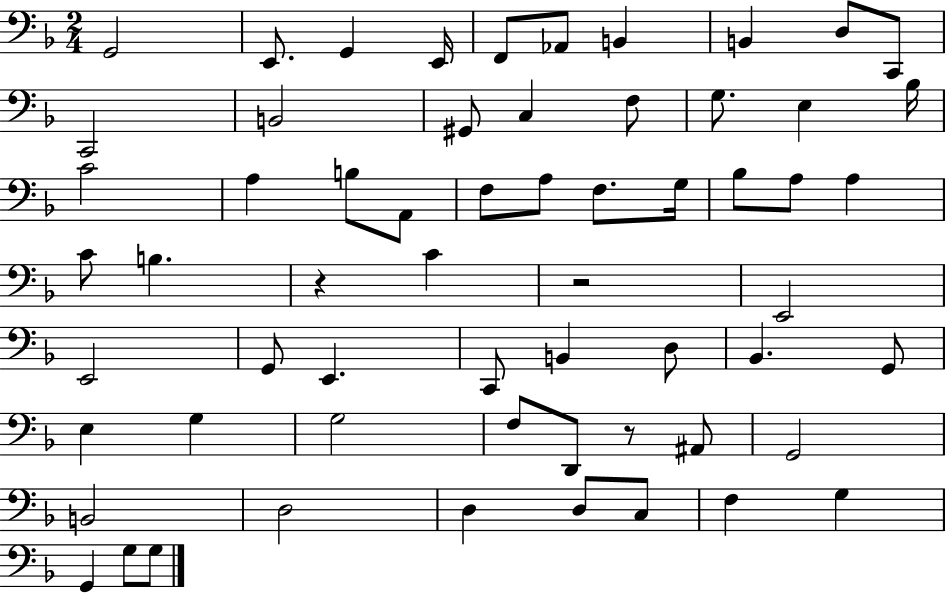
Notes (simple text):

G2/h E2/e. G2/q E2/s F2/e Ab2/e B2/q B2/q D3/e C2/e C2/h B2/h G#2/e C3/q F3/e G3/e. E3/q Bb3/s C4/h A3/q B3/e A2/e F3/e A3/e F3/e. G3/s Bb3/e A3/e A3/q C4/e B3/q. R/q C4/q R/h E2/h E2/h G2/e E2/q. C2/e B2/q D3/e Bb2/q. G2/e E3/q G3/q G3/h F3/e D2/e R/e A#2/e G2/h B2/h D3/h D3/q D3/e C3/e F3/q G3/q G2/q G3/e G3/e